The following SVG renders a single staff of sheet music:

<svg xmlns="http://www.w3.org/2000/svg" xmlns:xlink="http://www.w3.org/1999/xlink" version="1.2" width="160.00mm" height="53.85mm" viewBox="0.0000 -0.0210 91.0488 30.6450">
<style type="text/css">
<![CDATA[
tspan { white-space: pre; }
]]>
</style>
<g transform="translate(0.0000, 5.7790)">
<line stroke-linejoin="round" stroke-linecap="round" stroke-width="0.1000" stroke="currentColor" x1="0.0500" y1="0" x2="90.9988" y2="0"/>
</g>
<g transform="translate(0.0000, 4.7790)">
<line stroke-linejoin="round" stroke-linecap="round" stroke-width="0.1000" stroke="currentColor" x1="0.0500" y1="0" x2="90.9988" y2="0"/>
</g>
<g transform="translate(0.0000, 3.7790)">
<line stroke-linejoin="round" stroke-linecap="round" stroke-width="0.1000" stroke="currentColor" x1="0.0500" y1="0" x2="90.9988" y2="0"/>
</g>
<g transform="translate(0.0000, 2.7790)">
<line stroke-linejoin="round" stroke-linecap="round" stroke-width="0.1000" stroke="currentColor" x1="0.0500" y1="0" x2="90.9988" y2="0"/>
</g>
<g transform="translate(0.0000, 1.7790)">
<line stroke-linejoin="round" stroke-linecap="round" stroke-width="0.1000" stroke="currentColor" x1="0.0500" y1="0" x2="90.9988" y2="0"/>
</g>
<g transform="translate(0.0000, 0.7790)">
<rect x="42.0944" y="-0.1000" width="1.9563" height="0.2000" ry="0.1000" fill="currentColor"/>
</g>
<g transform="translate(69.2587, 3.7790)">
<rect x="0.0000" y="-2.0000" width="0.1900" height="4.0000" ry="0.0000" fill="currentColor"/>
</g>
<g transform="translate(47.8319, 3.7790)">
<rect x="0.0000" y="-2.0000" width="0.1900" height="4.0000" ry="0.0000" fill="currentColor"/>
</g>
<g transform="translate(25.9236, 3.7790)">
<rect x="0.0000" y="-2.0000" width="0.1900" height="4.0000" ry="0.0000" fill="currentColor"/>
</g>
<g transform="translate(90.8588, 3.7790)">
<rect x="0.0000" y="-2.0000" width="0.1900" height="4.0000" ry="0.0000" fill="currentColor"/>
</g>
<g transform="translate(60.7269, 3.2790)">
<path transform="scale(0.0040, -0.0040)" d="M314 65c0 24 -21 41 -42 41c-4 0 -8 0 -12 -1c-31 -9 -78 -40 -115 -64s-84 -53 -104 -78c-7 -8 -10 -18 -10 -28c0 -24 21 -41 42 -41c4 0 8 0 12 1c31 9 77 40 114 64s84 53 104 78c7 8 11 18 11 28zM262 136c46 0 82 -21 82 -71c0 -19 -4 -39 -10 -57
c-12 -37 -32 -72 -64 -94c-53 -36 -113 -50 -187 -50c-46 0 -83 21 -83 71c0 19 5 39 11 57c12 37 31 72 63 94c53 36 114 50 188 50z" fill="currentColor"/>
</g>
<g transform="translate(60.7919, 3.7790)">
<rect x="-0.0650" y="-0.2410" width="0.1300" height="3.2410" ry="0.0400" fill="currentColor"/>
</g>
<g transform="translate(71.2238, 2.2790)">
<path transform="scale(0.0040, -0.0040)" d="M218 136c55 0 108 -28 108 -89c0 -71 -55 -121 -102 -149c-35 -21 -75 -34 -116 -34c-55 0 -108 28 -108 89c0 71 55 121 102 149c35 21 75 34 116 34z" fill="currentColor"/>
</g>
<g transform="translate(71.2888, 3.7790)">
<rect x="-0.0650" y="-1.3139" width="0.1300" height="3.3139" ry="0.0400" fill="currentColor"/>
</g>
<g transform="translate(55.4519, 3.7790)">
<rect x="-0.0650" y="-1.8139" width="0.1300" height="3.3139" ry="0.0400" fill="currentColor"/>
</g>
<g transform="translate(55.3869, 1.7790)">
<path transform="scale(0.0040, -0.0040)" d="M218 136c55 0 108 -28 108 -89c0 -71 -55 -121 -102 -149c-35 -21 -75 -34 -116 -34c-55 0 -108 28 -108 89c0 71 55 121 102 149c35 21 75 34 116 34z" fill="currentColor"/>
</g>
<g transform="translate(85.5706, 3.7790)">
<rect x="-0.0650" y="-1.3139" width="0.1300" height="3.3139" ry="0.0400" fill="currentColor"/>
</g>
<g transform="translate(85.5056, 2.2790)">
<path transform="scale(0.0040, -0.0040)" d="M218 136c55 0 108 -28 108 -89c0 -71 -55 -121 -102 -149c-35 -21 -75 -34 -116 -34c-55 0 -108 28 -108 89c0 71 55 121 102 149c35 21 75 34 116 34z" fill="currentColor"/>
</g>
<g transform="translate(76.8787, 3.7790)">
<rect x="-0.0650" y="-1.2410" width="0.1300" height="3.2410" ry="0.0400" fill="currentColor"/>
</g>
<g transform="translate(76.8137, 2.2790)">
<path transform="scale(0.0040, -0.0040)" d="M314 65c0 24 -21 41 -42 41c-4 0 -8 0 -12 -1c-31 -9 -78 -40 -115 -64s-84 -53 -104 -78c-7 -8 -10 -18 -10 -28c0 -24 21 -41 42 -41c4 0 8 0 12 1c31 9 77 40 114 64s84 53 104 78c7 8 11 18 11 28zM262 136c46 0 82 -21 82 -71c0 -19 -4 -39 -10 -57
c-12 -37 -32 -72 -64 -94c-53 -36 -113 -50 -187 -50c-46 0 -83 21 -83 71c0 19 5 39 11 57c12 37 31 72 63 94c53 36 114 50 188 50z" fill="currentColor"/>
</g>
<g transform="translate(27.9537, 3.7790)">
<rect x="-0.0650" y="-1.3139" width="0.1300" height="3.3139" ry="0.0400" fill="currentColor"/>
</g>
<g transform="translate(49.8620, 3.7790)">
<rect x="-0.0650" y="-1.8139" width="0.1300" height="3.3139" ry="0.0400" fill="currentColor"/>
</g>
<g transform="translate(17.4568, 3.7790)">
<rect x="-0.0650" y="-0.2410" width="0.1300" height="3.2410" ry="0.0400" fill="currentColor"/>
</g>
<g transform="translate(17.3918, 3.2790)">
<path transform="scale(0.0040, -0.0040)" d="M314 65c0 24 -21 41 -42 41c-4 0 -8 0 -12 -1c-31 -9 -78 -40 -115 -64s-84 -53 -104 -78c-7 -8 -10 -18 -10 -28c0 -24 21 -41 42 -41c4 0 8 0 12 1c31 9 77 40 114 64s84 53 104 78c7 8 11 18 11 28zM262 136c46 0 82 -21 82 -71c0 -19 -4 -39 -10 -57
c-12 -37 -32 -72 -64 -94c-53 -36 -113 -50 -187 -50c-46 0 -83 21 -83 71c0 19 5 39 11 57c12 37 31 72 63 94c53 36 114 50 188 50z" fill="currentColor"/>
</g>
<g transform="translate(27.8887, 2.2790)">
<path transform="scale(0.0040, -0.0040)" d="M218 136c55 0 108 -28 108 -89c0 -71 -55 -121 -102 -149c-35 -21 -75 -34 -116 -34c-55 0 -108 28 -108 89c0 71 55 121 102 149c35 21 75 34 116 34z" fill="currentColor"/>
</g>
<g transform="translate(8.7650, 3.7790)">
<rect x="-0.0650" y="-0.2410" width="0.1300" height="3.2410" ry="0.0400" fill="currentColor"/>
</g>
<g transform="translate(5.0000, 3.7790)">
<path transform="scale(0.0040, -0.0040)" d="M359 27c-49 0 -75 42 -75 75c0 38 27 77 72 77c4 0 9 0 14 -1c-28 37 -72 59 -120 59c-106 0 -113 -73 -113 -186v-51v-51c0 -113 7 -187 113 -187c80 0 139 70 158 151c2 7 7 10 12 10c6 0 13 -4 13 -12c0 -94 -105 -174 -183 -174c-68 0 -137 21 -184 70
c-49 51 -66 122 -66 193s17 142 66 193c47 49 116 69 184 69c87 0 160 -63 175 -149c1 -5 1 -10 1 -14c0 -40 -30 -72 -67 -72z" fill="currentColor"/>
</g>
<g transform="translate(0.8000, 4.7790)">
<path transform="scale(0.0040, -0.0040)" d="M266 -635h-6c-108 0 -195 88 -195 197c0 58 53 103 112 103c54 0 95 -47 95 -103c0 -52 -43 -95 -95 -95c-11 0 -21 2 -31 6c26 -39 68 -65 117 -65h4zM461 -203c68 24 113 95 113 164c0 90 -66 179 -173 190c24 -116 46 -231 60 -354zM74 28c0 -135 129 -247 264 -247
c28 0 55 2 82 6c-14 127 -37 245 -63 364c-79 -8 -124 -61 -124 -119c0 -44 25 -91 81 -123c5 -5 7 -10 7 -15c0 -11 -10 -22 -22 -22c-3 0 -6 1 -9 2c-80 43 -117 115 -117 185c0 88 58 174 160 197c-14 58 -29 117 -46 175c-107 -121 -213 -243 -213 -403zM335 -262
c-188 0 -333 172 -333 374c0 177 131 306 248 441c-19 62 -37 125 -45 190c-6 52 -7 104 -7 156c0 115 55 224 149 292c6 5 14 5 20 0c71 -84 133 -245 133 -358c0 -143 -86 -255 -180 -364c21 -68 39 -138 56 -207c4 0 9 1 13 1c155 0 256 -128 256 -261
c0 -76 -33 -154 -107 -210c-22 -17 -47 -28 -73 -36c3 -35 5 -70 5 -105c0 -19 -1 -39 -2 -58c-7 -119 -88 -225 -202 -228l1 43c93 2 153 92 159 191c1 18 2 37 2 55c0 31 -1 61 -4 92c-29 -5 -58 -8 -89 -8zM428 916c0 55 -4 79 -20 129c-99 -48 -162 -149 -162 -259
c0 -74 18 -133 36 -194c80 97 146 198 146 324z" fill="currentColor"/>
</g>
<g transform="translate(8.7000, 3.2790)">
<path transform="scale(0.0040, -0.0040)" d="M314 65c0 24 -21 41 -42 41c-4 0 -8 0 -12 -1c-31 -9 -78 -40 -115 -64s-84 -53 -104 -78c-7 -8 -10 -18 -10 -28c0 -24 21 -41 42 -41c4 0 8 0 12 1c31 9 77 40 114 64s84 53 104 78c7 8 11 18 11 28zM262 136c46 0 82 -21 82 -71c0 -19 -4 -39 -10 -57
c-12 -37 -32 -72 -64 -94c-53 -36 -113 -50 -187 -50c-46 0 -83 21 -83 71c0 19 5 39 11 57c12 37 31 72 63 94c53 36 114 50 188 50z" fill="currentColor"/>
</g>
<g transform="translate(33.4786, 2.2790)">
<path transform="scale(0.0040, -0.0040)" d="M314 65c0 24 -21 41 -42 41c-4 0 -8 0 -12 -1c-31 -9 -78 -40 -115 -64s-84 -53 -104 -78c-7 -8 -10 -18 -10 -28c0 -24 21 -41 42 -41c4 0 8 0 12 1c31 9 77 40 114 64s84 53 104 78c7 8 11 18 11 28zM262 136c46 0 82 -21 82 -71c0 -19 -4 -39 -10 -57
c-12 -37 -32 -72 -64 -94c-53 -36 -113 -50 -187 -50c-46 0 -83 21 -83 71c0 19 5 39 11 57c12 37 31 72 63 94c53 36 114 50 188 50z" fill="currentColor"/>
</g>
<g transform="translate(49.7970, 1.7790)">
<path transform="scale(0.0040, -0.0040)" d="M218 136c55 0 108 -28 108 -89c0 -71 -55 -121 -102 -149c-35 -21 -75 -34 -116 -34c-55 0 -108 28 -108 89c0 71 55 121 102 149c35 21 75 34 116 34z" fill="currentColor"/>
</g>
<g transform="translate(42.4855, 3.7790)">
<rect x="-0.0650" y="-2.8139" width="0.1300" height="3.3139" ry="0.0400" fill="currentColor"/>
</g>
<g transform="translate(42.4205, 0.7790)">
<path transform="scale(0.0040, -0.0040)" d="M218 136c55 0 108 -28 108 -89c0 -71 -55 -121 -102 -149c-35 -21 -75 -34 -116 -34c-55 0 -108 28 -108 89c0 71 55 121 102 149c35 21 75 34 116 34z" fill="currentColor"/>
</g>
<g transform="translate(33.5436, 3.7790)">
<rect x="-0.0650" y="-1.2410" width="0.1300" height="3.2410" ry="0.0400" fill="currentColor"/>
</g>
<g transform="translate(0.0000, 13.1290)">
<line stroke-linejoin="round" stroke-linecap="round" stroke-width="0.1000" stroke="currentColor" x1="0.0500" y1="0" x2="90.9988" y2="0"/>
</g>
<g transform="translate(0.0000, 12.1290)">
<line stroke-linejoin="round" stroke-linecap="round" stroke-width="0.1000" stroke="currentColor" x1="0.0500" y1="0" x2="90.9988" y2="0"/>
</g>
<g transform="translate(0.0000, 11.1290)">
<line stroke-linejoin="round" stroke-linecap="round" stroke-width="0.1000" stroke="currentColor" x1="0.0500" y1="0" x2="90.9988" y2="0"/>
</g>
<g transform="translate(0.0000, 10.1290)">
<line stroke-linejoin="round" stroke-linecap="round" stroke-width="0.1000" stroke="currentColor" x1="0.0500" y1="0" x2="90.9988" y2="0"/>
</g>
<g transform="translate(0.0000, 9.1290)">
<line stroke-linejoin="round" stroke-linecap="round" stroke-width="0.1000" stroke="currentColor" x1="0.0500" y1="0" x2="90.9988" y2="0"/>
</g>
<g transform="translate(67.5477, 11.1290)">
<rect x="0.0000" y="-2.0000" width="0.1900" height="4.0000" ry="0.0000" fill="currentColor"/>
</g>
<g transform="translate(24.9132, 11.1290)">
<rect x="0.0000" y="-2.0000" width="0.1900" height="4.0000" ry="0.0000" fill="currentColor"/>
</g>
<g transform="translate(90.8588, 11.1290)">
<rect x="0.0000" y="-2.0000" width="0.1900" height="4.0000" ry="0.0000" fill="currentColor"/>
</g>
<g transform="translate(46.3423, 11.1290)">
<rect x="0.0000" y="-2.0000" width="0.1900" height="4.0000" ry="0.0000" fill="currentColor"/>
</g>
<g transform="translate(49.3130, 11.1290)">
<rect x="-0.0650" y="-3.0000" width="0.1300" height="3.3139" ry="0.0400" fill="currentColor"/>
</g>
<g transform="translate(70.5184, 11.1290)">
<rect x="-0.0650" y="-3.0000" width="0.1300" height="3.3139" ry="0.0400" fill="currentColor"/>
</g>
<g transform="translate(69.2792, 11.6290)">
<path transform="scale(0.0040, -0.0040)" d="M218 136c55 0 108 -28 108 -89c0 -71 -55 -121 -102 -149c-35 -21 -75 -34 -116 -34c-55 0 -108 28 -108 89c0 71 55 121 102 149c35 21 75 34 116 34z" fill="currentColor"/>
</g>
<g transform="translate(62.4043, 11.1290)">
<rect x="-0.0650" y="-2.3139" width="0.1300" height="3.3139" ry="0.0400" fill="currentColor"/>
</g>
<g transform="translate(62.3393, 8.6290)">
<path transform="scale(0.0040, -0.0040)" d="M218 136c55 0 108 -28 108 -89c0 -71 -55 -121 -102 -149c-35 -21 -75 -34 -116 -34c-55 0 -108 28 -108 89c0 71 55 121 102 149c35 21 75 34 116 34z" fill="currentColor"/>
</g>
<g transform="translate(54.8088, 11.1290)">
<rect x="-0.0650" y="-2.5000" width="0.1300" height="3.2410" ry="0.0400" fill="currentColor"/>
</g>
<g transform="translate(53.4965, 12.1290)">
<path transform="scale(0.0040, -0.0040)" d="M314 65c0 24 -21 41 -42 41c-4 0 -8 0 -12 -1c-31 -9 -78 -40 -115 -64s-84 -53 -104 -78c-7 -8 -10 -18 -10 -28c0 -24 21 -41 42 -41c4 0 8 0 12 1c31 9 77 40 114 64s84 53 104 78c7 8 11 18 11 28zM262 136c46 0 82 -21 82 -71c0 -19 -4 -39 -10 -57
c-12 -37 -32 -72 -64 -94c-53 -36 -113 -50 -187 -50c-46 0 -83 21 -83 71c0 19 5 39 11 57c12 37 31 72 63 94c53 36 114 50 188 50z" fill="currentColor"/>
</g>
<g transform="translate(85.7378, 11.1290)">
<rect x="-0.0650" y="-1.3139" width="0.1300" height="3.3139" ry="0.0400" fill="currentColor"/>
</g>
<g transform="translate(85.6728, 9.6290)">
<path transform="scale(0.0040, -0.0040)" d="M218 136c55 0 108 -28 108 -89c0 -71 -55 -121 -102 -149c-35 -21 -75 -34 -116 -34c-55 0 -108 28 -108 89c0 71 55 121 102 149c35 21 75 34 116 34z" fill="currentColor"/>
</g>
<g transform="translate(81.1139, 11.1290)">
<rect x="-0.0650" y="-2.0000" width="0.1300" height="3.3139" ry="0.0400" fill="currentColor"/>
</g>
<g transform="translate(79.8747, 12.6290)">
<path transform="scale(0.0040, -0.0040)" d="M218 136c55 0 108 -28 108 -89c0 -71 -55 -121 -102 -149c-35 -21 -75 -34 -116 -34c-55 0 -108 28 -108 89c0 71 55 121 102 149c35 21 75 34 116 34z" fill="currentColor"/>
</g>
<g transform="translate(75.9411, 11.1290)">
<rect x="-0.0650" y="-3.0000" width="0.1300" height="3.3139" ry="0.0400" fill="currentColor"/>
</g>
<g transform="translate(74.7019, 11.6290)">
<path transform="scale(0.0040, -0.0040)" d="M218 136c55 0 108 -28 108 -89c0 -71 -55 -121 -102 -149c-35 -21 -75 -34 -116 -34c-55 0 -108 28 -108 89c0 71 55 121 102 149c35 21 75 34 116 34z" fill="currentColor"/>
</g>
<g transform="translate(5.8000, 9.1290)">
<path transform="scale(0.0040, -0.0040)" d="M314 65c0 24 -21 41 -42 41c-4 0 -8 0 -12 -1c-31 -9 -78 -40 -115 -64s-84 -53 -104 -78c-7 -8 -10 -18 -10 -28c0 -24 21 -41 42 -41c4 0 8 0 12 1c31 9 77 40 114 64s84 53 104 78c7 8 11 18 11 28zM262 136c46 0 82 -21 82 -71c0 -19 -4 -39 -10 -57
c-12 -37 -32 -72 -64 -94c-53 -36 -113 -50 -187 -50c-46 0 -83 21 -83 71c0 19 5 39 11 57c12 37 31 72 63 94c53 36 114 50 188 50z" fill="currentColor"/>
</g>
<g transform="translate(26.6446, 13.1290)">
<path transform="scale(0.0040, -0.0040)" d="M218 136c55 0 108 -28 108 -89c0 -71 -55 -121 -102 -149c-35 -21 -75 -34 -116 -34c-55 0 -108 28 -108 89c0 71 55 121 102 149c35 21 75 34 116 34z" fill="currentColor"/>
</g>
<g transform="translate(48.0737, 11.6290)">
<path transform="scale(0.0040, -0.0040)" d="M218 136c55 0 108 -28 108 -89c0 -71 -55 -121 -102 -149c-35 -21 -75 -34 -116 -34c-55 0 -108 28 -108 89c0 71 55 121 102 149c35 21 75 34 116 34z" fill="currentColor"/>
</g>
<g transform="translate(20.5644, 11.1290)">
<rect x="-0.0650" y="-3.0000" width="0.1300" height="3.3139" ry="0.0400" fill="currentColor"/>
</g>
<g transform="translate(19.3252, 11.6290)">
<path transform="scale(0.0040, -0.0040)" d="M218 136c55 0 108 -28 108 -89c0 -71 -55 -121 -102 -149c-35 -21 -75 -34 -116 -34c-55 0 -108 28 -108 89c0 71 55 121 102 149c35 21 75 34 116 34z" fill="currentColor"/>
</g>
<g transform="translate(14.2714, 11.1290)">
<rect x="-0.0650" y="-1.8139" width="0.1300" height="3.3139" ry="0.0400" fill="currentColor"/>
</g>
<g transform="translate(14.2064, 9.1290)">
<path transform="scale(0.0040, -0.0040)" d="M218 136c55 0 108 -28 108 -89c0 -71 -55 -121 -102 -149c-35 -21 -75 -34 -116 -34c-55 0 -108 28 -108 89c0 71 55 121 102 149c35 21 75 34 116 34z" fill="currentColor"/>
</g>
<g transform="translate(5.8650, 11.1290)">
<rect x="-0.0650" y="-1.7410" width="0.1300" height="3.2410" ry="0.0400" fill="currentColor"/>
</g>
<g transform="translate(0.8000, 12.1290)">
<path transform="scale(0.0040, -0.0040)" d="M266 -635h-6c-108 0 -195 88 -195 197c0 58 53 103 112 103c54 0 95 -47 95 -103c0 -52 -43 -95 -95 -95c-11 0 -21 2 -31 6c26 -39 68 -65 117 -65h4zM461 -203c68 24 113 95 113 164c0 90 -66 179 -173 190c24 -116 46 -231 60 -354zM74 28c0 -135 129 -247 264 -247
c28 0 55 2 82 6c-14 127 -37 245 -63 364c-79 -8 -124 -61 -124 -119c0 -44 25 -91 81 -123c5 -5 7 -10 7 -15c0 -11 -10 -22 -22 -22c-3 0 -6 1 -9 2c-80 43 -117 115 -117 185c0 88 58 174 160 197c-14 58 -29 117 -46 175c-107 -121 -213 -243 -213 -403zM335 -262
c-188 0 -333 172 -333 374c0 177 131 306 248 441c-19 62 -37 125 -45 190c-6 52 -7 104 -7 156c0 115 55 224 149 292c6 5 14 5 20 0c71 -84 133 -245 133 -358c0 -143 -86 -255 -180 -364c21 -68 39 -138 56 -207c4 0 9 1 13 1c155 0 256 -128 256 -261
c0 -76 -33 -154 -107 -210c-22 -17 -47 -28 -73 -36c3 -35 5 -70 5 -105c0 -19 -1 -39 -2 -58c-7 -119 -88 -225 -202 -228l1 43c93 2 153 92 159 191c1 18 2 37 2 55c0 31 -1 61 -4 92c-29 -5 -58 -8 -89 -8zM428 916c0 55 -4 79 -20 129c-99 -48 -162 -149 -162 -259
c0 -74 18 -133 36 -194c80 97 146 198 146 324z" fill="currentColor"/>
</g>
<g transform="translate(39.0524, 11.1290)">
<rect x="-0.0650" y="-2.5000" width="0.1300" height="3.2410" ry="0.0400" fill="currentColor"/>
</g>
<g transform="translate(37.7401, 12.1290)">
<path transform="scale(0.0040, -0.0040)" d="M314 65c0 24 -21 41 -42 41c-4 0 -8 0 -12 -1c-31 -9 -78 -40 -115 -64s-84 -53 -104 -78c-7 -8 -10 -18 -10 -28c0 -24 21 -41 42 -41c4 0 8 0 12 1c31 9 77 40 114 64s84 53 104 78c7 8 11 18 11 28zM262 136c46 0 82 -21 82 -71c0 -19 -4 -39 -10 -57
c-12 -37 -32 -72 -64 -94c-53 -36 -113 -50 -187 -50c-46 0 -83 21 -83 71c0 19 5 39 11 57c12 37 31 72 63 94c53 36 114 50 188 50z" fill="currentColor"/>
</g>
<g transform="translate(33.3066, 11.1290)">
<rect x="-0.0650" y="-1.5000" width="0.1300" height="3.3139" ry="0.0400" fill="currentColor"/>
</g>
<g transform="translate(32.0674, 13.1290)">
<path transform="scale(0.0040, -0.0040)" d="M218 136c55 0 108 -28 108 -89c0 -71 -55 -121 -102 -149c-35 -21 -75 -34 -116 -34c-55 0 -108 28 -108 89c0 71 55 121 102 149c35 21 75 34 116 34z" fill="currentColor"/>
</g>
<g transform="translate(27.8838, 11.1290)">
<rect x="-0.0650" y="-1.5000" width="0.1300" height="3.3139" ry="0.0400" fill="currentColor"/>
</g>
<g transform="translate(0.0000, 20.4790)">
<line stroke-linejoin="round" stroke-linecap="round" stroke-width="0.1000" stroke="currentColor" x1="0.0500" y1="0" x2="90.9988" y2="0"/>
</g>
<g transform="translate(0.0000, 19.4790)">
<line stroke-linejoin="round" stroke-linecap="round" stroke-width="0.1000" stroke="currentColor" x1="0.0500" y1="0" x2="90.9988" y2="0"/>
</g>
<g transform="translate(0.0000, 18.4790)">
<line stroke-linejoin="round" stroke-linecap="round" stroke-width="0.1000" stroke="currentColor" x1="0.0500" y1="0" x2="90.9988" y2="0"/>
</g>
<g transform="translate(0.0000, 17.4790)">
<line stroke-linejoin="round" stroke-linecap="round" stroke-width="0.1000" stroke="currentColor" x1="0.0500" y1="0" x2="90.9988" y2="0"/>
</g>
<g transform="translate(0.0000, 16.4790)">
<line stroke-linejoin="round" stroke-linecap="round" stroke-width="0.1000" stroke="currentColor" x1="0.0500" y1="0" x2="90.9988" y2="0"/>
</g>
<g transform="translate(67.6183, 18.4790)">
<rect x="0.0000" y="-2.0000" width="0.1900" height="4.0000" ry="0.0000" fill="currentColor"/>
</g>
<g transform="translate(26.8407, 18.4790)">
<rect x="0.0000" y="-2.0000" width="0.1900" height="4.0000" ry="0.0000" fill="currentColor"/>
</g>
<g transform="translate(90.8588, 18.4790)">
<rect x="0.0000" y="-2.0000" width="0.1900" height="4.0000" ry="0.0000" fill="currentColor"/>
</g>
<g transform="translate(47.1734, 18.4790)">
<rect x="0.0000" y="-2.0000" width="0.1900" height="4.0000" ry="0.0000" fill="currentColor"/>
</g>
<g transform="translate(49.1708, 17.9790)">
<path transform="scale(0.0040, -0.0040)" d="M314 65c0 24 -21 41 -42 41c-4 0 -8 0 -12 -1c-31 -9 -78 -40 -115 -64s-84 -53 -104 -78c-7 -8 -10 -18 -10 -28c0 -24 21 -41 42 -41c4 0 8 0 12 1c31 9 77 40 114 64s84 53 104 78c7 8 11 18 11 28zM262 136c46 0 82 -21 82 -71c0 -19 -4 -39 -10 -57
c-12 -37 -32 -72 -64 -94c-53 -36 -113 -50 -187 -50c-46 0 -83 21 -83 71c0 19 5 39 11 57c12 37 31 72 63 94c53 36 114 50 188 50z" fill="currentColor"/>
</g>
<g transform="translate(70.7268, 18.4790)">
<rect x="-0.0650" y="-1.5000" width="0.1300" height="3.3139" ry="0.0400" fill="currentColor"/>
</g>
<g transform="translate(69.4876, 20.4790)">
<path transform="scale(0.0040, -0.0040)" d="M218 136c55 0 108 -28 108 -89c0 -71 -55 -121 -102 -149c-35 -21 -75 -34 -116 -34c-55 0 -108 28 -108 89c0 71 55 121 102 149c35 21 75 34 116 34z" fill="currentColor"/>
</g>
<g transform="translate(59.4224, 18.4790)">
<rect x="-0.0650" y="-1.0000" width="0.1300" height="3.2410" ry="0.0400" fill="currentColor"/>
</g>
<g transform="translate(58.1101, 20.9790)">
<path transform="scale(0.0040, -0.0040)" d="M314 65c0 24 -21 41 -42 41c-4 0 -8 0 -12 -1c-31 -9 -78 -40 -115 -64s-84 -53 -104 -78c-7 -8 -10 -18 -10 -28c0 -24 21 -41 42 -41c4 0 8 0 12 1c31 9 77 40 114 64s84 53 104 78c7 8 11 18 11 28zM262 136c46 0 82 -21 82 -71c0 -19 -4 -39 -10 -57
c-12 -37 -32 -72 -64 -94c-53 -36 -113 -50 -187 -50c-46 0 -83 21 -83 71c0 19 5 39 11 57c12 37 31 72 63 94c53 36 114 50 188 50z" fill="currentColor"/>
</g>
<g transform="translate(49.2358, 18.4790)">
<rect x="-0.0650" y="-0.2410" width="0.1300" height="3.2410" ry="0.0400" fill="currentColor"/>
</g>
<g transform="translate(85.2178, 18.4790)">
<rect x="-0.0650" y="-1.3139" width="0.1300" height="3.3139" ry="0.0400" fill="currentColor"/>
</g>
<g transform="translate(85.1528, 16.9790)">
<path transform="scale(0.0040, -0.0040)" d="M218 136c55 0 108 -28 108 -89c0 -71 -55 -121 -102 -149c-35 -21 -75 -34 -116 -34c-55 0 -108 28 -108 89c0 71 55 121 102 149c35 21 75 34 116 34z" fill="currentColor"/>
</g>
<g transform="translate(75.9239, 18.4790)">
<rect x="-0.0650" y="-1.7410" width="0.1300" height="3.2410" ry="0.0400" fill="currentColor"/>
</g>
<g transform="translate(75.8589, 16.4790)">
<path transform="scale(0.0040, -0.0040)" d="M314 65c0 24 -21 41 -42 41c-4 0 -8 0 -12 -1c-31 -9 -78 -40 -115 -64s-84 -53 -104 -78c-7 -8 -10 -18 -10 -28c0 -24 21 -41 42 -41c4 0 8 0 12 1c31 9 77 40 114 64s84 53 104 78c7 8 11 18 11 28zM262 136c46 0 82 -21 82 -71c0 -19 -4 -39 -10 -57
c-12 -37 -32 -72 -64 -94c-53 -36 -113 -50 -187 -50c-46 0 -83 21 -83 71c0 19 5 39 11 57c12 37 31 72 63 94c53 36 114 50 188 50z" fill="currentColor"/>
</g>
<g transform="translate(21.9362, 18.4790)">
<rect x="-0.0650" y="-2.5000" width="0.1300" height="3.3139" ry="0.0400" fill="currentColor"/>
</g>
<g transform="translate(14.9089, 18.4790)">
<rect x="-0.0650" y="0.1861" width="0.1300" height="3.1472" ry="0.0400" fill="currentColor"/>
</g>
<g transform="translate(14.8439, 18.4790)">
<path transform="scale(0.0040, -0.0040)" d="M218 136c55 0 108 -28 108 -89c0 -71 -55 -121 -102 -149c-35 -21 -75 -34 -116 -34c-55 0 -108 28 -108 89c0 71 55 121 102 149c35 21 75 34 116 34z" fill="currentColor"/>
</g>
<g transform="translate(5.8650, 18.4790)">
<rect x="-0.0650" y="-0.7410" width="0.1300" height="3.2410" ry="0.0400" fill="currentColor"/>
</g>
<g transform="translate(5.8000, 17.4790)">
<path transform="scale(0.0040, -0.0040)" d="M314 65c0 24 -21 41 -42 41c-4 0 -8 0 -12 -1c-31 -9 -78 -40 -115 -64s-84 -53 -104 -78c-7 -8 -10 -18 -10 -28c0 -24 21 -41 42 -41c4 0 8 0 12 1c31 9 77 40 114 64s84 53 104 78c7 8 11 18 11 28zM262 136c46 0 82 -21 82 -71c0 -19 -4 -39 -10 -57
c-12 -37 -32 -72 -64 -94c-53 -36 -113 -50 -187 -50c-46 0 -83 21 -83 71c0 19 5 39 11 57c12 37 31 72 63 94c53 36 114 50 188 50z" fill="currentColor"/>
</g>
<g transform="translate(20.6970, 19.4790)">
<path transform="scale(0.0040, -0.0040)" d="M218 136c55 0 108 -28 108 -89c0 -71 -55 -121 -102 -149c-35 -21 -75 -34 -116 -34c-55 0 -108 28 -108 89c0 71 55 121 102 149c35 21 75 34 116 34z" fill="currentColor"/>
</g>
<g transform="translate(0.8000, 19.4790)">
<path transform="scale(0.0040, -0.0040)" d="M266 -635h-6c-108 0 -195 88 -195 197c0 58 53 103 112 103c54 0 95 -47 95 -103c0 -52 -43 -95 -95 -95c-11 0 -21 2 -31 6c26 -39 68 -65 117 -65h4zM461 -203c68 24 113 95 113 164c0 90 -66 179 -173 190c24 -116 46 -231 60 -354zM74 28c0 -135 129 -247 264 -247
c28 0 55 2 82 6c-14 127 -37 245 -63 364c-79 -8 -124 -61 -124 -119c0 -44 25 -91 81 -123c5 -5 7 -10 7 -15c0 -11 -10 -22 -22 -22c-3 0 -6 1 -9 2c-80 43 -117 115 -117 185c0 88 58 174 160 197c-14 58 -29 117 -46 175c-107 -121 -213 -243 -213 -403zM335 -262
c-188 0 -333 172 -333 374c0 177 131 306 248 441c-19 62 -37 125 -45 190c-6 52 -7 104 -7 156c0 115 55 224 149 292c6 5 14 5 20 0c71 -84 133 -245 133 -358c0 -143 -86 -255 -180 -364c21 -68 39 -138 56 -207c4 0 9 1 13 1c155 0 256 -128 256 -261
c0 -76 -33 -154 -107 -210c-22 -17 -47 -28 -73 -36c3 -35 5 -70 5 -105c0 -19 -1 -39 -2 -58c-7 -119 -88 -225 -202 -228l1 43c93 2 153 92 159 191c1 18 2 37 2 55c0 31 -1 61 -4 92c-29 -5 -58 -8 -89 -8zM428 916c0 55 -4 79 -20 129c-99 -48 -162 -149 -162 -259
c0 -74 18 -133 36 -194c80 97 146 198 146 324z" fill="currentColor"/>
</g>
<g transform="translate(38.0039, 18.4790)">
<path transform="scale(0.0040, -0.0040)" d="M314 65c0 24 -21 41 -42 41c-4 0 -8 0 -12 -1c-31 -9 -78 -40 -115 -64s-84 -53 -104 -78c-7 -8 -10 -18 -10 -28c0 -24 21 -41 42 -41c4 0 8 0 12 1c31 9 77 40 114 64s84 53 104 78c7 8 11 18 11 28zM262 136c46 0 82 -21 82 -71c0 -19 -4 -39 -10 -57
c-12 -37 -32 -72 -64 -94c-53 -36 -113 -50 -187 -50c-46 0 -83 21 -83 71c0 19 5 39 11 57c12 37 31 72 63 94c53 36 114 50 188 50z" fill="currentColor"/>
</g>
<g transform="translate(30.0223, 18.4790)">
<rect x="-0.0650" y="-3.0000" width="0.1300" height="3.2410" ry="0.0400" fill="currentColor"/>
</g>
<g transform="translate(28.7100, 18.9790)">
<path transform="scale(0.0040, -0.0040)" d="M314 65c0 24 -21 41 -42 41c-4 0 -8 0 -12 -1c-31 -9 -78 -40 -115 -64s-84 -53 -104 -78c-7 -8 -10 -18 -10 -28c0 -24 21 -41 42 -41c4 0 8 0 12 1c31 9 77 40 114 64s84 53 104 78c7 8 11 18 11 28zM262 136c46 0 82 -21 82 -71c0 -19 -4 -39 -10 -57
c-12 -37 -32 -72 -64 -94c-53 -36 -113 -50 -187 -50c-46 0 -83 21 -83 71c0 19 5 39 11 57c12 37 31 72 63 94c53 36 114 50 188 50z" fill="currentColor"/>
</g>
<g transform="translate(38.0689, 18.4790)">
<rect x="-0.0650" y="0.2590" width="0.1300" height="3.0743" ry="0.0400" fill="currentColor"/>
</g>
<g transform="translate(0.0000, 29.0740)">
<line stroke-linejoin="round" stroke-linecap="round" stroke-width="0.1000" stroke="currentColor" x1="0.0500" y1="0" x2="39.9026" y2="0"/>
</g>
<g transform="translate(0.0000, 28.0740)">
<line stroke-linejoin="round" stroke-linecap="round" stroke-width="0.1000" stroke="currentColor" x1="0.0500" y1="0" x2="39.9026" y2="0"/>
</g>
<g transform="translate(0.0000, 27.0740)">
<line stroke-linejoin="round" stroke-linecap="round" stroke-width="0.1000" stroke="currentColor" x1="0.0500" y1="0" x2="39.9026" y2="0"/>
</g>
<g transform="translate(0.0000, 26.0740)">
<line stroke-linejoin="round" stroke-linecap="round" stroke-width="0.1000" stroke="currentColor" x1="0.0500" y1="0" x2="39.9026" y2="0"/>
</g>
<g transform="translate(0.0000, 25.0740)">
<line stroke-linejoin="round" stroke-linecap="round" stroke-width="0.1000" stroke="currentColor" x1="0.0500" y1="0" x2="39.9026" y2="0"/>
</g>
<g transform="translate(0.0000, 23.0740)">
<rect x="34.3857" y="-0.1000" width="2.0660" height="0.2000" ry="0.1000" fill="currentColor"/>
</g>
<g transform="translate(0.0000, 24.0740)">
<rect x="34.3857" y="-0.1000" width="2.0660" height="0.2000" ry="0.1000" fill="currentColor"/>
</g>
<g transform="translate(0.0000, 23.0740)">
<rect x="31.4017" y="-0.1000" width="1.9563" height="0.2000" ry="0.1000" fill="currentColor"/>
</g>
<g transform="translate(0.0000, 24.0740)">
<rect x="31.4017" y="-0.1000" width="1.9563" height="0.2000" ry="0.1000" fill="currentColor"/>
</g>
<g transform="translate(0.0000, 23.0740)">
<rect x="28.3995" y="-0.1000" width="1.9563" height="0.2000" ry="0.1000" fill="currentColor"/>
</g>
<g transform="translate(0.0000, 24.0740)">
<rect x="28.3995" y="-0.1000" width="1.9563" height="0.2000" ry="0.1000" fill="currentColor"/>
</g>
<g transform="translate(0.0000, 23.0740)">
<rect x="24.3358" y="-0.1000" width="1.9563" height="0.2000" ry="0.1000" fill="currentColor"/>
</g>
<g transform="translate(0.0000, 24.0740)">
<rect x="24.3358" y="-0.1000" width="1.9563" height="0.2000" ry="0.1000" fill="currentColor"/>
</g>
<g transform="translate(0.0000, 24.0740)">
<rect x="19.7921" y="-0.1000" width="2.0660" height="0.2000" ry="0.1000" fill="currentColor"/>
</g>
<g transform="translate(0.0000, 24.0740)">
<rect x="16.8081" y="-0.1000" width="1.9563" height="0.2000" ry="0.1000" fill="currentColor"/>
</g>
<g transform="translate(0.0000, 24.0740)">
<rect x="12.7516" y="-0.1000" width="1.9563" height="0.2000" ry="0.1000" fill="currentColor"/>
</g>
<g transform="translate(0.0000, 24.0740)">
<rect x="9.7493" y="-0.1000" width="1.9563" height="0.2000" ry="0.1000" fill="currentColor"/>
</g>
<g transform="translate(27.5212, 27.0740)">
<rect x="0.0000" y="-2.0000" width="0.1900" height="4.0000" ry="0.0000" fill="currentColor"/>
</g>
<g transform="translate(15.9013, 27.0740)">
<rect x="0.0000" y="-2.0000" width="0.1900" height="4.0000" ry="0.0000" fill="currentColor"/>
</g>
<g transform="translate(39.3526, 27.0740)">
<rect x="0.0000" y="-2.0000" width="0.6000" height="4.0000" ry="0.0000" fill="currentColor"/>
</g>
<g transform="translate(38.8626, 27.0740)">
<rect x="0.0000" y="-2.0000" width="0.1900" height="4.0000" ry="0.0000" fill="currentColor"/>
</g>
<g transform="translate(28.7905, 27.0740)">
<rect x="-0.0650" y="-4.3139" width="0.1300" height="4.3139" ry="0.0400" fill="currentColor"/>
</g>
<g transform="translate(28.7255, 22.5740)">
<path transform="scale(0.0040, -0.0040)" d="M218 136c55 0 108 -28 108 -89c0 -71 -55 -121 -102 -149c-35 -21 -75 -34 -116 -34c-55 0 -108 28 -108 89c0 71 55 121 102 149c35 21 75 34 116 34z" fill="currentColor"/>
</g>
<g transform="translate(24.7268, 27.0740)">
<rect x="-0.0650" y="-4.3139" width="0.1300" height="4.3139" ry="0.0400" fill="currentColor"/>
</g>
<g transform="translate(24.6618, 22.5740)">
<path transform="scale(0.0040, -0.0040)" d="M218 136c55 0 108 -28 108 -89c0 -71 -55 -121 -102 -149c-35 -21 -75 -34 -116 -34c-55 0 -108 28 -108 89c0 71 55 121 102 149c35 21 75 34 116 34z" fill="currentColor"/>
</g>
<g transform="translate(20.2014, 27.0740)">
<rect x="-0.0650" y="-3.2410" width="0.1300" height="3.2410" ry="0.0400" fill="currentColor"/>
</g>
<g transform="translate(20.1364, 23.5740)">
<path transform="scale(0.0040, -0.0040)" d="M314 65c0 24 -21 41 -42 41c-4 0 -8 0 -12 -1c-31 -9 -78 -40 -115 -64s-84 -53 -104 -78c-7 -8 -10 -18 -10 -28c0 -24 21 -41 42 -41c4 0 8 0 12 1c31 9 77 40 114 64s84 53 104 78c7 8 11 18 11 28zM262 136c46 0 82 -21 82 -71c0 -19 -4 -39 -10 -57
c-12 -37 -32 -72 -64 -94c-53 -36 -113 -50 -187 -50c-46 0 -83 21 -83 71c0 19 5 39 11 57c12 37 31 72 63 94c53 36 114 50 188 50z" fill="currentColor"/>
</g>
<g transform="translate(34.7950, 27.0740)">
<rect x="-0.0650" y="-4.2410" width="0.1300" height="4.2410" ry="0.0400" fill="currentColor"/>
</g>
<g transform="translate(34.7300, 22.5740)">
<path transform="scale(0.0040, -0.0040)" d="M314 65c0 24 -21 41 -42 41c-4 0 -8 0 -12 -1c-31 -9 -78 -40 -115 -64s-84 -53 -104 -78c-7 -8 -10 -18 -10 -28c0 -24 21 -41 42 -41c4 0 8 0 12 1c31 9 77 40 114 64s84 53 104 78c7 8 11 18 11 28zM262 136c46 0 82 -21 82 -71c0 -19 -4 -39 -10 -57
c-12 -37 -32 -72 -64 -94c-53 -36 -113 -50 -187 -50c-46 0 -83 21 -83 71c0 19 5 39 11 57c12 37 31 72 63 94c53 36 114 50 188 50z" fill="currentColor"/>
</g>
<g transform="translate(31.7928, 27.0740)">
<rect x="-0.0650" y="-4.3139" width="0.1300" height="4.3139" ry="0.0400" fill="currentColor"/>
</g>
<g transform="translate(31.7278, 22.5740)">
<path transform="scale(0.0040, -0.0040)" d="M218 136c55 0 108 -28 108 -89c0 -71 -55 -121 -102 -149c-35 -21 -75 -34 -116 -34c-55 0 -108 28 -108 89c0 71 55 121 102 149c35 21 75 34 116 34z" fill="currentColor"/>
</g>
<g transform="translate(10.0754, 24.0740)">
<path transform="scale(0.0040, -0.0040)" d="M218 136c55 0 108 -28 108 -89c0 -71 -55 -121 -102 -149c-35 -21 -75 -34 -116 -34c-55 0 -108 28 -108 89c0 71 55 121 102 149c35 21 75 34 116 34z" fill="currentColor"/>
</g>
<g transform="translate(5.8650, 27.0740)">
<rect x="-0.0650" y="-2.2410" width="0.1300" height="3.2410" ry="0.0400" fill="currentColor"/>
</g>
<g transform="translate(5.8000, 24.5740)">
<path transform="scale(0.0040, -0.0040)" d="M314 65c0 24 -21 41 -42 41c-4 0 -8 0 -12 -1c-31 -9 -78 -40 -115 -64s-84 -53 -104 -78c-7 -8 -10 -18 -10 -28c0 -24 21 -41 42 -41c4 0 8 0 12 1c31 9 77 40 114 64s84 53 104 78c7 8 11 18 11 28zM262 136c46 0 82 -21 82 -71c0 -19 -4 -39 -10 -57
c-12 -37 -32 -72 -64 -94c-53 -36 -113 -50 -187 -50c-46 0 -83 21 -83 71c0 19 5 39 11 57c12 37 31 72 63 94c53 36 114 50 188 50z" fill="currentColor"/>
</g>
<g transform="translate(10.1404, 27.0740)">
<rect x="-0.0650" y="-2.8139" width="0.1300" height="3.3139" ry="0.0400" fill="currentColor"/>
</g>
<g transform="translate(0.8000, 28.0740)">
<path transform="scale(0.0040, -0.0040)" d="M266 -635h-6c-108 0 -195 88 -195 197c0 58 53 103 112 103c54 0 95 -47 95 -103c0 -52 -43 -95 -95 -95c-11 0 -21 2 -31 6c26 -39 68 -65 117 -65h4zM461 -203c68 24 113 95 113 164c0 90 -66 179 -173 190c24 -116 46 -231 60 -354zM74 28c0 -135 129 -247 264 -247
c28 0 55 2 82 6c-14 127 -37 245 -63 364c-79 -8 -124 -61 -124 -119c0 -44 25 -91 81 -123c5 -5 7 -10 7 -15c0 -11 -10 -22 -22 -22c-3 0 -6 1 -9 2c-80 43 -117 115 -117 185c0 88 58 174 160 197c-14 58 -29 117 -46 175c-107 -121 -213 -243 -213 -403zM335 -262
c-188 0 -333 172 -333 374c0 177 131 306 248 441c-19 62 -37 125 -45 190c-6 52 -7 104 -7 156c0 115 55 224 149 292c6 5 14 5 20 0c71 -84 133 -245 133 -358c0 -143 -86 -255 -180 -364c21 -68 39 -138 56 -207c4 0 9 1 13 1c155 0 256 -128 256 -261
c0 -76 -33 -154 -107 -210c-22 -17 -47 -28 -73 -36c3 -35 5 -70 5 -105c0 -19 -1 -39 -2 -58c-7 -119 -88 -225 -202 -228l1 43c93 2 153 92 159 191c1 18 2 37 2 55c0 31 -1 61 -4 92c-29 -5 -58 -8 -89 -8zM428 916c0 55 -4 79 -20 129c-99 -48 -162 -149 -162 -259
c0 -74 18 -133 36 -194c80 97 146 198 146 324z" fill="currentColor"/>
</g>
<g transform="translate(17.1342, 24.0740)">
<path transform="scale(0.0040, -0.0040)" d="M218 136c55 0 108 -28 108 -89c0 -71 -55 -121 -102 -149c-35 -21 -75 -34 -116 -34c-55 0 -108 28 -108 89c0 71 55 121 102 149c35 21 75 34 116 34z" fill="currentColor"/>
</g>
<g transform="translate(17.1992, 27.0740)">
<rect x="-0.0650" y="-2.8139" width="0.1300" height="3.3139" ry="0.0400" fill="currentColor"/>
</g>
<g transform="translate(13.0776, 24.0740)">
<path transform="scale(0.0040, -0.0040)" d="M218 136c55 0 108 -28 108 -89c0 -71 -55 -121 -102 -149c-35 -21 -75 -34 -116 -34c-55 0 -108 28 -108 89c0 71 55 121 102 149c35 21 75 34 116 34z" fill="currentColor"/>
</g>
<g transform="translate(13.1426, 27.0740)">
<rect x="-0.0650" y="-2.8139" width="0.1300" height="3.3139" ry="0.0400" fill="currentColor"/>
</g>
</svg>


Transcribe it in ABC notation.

X:1
T:
M:C
L:1/8
K:C
c4 c4 | e2 e4 a2 | f2 f2 c4 | e2 e4 e2 |
f4 f2 A2 | E2 E2 G4 | A2 G4 g2 | A2 A2 F2 e2 |
d4 B2 G2 | A4 B4 | c4 D4 | E2 f4 e2 |
g4 a2 a2 | a2 b4 d'2 | d'2 d'2 d'4 |]